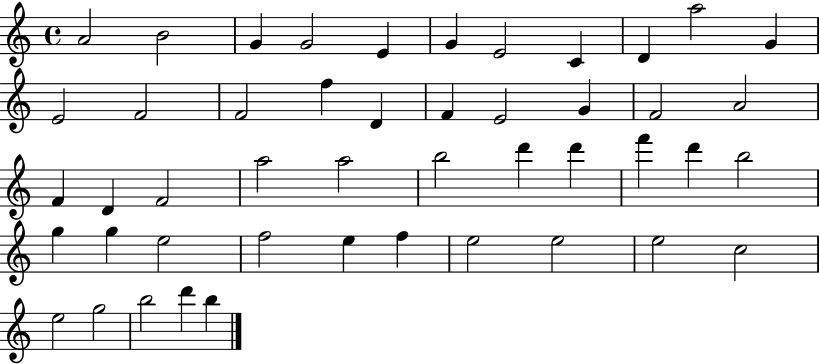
X:1
T:
M:C
L:1/8
K:C
A4 B4 | G2 G4 E2 | G2 E4 C2 | D2 a4 G2 |
E4 F4 | F4 f2 D2 | F2 E4 G2 | F4 A4 |
F2 D2 F4 | a4 a4 | b4 d'2 d'2 | f'2 d'2 b4 |
g2 g2 e4 | f4 e2 f2 | e4 e4 | e4 c4 |
e4 g4 | b4 d'2 b2 |]